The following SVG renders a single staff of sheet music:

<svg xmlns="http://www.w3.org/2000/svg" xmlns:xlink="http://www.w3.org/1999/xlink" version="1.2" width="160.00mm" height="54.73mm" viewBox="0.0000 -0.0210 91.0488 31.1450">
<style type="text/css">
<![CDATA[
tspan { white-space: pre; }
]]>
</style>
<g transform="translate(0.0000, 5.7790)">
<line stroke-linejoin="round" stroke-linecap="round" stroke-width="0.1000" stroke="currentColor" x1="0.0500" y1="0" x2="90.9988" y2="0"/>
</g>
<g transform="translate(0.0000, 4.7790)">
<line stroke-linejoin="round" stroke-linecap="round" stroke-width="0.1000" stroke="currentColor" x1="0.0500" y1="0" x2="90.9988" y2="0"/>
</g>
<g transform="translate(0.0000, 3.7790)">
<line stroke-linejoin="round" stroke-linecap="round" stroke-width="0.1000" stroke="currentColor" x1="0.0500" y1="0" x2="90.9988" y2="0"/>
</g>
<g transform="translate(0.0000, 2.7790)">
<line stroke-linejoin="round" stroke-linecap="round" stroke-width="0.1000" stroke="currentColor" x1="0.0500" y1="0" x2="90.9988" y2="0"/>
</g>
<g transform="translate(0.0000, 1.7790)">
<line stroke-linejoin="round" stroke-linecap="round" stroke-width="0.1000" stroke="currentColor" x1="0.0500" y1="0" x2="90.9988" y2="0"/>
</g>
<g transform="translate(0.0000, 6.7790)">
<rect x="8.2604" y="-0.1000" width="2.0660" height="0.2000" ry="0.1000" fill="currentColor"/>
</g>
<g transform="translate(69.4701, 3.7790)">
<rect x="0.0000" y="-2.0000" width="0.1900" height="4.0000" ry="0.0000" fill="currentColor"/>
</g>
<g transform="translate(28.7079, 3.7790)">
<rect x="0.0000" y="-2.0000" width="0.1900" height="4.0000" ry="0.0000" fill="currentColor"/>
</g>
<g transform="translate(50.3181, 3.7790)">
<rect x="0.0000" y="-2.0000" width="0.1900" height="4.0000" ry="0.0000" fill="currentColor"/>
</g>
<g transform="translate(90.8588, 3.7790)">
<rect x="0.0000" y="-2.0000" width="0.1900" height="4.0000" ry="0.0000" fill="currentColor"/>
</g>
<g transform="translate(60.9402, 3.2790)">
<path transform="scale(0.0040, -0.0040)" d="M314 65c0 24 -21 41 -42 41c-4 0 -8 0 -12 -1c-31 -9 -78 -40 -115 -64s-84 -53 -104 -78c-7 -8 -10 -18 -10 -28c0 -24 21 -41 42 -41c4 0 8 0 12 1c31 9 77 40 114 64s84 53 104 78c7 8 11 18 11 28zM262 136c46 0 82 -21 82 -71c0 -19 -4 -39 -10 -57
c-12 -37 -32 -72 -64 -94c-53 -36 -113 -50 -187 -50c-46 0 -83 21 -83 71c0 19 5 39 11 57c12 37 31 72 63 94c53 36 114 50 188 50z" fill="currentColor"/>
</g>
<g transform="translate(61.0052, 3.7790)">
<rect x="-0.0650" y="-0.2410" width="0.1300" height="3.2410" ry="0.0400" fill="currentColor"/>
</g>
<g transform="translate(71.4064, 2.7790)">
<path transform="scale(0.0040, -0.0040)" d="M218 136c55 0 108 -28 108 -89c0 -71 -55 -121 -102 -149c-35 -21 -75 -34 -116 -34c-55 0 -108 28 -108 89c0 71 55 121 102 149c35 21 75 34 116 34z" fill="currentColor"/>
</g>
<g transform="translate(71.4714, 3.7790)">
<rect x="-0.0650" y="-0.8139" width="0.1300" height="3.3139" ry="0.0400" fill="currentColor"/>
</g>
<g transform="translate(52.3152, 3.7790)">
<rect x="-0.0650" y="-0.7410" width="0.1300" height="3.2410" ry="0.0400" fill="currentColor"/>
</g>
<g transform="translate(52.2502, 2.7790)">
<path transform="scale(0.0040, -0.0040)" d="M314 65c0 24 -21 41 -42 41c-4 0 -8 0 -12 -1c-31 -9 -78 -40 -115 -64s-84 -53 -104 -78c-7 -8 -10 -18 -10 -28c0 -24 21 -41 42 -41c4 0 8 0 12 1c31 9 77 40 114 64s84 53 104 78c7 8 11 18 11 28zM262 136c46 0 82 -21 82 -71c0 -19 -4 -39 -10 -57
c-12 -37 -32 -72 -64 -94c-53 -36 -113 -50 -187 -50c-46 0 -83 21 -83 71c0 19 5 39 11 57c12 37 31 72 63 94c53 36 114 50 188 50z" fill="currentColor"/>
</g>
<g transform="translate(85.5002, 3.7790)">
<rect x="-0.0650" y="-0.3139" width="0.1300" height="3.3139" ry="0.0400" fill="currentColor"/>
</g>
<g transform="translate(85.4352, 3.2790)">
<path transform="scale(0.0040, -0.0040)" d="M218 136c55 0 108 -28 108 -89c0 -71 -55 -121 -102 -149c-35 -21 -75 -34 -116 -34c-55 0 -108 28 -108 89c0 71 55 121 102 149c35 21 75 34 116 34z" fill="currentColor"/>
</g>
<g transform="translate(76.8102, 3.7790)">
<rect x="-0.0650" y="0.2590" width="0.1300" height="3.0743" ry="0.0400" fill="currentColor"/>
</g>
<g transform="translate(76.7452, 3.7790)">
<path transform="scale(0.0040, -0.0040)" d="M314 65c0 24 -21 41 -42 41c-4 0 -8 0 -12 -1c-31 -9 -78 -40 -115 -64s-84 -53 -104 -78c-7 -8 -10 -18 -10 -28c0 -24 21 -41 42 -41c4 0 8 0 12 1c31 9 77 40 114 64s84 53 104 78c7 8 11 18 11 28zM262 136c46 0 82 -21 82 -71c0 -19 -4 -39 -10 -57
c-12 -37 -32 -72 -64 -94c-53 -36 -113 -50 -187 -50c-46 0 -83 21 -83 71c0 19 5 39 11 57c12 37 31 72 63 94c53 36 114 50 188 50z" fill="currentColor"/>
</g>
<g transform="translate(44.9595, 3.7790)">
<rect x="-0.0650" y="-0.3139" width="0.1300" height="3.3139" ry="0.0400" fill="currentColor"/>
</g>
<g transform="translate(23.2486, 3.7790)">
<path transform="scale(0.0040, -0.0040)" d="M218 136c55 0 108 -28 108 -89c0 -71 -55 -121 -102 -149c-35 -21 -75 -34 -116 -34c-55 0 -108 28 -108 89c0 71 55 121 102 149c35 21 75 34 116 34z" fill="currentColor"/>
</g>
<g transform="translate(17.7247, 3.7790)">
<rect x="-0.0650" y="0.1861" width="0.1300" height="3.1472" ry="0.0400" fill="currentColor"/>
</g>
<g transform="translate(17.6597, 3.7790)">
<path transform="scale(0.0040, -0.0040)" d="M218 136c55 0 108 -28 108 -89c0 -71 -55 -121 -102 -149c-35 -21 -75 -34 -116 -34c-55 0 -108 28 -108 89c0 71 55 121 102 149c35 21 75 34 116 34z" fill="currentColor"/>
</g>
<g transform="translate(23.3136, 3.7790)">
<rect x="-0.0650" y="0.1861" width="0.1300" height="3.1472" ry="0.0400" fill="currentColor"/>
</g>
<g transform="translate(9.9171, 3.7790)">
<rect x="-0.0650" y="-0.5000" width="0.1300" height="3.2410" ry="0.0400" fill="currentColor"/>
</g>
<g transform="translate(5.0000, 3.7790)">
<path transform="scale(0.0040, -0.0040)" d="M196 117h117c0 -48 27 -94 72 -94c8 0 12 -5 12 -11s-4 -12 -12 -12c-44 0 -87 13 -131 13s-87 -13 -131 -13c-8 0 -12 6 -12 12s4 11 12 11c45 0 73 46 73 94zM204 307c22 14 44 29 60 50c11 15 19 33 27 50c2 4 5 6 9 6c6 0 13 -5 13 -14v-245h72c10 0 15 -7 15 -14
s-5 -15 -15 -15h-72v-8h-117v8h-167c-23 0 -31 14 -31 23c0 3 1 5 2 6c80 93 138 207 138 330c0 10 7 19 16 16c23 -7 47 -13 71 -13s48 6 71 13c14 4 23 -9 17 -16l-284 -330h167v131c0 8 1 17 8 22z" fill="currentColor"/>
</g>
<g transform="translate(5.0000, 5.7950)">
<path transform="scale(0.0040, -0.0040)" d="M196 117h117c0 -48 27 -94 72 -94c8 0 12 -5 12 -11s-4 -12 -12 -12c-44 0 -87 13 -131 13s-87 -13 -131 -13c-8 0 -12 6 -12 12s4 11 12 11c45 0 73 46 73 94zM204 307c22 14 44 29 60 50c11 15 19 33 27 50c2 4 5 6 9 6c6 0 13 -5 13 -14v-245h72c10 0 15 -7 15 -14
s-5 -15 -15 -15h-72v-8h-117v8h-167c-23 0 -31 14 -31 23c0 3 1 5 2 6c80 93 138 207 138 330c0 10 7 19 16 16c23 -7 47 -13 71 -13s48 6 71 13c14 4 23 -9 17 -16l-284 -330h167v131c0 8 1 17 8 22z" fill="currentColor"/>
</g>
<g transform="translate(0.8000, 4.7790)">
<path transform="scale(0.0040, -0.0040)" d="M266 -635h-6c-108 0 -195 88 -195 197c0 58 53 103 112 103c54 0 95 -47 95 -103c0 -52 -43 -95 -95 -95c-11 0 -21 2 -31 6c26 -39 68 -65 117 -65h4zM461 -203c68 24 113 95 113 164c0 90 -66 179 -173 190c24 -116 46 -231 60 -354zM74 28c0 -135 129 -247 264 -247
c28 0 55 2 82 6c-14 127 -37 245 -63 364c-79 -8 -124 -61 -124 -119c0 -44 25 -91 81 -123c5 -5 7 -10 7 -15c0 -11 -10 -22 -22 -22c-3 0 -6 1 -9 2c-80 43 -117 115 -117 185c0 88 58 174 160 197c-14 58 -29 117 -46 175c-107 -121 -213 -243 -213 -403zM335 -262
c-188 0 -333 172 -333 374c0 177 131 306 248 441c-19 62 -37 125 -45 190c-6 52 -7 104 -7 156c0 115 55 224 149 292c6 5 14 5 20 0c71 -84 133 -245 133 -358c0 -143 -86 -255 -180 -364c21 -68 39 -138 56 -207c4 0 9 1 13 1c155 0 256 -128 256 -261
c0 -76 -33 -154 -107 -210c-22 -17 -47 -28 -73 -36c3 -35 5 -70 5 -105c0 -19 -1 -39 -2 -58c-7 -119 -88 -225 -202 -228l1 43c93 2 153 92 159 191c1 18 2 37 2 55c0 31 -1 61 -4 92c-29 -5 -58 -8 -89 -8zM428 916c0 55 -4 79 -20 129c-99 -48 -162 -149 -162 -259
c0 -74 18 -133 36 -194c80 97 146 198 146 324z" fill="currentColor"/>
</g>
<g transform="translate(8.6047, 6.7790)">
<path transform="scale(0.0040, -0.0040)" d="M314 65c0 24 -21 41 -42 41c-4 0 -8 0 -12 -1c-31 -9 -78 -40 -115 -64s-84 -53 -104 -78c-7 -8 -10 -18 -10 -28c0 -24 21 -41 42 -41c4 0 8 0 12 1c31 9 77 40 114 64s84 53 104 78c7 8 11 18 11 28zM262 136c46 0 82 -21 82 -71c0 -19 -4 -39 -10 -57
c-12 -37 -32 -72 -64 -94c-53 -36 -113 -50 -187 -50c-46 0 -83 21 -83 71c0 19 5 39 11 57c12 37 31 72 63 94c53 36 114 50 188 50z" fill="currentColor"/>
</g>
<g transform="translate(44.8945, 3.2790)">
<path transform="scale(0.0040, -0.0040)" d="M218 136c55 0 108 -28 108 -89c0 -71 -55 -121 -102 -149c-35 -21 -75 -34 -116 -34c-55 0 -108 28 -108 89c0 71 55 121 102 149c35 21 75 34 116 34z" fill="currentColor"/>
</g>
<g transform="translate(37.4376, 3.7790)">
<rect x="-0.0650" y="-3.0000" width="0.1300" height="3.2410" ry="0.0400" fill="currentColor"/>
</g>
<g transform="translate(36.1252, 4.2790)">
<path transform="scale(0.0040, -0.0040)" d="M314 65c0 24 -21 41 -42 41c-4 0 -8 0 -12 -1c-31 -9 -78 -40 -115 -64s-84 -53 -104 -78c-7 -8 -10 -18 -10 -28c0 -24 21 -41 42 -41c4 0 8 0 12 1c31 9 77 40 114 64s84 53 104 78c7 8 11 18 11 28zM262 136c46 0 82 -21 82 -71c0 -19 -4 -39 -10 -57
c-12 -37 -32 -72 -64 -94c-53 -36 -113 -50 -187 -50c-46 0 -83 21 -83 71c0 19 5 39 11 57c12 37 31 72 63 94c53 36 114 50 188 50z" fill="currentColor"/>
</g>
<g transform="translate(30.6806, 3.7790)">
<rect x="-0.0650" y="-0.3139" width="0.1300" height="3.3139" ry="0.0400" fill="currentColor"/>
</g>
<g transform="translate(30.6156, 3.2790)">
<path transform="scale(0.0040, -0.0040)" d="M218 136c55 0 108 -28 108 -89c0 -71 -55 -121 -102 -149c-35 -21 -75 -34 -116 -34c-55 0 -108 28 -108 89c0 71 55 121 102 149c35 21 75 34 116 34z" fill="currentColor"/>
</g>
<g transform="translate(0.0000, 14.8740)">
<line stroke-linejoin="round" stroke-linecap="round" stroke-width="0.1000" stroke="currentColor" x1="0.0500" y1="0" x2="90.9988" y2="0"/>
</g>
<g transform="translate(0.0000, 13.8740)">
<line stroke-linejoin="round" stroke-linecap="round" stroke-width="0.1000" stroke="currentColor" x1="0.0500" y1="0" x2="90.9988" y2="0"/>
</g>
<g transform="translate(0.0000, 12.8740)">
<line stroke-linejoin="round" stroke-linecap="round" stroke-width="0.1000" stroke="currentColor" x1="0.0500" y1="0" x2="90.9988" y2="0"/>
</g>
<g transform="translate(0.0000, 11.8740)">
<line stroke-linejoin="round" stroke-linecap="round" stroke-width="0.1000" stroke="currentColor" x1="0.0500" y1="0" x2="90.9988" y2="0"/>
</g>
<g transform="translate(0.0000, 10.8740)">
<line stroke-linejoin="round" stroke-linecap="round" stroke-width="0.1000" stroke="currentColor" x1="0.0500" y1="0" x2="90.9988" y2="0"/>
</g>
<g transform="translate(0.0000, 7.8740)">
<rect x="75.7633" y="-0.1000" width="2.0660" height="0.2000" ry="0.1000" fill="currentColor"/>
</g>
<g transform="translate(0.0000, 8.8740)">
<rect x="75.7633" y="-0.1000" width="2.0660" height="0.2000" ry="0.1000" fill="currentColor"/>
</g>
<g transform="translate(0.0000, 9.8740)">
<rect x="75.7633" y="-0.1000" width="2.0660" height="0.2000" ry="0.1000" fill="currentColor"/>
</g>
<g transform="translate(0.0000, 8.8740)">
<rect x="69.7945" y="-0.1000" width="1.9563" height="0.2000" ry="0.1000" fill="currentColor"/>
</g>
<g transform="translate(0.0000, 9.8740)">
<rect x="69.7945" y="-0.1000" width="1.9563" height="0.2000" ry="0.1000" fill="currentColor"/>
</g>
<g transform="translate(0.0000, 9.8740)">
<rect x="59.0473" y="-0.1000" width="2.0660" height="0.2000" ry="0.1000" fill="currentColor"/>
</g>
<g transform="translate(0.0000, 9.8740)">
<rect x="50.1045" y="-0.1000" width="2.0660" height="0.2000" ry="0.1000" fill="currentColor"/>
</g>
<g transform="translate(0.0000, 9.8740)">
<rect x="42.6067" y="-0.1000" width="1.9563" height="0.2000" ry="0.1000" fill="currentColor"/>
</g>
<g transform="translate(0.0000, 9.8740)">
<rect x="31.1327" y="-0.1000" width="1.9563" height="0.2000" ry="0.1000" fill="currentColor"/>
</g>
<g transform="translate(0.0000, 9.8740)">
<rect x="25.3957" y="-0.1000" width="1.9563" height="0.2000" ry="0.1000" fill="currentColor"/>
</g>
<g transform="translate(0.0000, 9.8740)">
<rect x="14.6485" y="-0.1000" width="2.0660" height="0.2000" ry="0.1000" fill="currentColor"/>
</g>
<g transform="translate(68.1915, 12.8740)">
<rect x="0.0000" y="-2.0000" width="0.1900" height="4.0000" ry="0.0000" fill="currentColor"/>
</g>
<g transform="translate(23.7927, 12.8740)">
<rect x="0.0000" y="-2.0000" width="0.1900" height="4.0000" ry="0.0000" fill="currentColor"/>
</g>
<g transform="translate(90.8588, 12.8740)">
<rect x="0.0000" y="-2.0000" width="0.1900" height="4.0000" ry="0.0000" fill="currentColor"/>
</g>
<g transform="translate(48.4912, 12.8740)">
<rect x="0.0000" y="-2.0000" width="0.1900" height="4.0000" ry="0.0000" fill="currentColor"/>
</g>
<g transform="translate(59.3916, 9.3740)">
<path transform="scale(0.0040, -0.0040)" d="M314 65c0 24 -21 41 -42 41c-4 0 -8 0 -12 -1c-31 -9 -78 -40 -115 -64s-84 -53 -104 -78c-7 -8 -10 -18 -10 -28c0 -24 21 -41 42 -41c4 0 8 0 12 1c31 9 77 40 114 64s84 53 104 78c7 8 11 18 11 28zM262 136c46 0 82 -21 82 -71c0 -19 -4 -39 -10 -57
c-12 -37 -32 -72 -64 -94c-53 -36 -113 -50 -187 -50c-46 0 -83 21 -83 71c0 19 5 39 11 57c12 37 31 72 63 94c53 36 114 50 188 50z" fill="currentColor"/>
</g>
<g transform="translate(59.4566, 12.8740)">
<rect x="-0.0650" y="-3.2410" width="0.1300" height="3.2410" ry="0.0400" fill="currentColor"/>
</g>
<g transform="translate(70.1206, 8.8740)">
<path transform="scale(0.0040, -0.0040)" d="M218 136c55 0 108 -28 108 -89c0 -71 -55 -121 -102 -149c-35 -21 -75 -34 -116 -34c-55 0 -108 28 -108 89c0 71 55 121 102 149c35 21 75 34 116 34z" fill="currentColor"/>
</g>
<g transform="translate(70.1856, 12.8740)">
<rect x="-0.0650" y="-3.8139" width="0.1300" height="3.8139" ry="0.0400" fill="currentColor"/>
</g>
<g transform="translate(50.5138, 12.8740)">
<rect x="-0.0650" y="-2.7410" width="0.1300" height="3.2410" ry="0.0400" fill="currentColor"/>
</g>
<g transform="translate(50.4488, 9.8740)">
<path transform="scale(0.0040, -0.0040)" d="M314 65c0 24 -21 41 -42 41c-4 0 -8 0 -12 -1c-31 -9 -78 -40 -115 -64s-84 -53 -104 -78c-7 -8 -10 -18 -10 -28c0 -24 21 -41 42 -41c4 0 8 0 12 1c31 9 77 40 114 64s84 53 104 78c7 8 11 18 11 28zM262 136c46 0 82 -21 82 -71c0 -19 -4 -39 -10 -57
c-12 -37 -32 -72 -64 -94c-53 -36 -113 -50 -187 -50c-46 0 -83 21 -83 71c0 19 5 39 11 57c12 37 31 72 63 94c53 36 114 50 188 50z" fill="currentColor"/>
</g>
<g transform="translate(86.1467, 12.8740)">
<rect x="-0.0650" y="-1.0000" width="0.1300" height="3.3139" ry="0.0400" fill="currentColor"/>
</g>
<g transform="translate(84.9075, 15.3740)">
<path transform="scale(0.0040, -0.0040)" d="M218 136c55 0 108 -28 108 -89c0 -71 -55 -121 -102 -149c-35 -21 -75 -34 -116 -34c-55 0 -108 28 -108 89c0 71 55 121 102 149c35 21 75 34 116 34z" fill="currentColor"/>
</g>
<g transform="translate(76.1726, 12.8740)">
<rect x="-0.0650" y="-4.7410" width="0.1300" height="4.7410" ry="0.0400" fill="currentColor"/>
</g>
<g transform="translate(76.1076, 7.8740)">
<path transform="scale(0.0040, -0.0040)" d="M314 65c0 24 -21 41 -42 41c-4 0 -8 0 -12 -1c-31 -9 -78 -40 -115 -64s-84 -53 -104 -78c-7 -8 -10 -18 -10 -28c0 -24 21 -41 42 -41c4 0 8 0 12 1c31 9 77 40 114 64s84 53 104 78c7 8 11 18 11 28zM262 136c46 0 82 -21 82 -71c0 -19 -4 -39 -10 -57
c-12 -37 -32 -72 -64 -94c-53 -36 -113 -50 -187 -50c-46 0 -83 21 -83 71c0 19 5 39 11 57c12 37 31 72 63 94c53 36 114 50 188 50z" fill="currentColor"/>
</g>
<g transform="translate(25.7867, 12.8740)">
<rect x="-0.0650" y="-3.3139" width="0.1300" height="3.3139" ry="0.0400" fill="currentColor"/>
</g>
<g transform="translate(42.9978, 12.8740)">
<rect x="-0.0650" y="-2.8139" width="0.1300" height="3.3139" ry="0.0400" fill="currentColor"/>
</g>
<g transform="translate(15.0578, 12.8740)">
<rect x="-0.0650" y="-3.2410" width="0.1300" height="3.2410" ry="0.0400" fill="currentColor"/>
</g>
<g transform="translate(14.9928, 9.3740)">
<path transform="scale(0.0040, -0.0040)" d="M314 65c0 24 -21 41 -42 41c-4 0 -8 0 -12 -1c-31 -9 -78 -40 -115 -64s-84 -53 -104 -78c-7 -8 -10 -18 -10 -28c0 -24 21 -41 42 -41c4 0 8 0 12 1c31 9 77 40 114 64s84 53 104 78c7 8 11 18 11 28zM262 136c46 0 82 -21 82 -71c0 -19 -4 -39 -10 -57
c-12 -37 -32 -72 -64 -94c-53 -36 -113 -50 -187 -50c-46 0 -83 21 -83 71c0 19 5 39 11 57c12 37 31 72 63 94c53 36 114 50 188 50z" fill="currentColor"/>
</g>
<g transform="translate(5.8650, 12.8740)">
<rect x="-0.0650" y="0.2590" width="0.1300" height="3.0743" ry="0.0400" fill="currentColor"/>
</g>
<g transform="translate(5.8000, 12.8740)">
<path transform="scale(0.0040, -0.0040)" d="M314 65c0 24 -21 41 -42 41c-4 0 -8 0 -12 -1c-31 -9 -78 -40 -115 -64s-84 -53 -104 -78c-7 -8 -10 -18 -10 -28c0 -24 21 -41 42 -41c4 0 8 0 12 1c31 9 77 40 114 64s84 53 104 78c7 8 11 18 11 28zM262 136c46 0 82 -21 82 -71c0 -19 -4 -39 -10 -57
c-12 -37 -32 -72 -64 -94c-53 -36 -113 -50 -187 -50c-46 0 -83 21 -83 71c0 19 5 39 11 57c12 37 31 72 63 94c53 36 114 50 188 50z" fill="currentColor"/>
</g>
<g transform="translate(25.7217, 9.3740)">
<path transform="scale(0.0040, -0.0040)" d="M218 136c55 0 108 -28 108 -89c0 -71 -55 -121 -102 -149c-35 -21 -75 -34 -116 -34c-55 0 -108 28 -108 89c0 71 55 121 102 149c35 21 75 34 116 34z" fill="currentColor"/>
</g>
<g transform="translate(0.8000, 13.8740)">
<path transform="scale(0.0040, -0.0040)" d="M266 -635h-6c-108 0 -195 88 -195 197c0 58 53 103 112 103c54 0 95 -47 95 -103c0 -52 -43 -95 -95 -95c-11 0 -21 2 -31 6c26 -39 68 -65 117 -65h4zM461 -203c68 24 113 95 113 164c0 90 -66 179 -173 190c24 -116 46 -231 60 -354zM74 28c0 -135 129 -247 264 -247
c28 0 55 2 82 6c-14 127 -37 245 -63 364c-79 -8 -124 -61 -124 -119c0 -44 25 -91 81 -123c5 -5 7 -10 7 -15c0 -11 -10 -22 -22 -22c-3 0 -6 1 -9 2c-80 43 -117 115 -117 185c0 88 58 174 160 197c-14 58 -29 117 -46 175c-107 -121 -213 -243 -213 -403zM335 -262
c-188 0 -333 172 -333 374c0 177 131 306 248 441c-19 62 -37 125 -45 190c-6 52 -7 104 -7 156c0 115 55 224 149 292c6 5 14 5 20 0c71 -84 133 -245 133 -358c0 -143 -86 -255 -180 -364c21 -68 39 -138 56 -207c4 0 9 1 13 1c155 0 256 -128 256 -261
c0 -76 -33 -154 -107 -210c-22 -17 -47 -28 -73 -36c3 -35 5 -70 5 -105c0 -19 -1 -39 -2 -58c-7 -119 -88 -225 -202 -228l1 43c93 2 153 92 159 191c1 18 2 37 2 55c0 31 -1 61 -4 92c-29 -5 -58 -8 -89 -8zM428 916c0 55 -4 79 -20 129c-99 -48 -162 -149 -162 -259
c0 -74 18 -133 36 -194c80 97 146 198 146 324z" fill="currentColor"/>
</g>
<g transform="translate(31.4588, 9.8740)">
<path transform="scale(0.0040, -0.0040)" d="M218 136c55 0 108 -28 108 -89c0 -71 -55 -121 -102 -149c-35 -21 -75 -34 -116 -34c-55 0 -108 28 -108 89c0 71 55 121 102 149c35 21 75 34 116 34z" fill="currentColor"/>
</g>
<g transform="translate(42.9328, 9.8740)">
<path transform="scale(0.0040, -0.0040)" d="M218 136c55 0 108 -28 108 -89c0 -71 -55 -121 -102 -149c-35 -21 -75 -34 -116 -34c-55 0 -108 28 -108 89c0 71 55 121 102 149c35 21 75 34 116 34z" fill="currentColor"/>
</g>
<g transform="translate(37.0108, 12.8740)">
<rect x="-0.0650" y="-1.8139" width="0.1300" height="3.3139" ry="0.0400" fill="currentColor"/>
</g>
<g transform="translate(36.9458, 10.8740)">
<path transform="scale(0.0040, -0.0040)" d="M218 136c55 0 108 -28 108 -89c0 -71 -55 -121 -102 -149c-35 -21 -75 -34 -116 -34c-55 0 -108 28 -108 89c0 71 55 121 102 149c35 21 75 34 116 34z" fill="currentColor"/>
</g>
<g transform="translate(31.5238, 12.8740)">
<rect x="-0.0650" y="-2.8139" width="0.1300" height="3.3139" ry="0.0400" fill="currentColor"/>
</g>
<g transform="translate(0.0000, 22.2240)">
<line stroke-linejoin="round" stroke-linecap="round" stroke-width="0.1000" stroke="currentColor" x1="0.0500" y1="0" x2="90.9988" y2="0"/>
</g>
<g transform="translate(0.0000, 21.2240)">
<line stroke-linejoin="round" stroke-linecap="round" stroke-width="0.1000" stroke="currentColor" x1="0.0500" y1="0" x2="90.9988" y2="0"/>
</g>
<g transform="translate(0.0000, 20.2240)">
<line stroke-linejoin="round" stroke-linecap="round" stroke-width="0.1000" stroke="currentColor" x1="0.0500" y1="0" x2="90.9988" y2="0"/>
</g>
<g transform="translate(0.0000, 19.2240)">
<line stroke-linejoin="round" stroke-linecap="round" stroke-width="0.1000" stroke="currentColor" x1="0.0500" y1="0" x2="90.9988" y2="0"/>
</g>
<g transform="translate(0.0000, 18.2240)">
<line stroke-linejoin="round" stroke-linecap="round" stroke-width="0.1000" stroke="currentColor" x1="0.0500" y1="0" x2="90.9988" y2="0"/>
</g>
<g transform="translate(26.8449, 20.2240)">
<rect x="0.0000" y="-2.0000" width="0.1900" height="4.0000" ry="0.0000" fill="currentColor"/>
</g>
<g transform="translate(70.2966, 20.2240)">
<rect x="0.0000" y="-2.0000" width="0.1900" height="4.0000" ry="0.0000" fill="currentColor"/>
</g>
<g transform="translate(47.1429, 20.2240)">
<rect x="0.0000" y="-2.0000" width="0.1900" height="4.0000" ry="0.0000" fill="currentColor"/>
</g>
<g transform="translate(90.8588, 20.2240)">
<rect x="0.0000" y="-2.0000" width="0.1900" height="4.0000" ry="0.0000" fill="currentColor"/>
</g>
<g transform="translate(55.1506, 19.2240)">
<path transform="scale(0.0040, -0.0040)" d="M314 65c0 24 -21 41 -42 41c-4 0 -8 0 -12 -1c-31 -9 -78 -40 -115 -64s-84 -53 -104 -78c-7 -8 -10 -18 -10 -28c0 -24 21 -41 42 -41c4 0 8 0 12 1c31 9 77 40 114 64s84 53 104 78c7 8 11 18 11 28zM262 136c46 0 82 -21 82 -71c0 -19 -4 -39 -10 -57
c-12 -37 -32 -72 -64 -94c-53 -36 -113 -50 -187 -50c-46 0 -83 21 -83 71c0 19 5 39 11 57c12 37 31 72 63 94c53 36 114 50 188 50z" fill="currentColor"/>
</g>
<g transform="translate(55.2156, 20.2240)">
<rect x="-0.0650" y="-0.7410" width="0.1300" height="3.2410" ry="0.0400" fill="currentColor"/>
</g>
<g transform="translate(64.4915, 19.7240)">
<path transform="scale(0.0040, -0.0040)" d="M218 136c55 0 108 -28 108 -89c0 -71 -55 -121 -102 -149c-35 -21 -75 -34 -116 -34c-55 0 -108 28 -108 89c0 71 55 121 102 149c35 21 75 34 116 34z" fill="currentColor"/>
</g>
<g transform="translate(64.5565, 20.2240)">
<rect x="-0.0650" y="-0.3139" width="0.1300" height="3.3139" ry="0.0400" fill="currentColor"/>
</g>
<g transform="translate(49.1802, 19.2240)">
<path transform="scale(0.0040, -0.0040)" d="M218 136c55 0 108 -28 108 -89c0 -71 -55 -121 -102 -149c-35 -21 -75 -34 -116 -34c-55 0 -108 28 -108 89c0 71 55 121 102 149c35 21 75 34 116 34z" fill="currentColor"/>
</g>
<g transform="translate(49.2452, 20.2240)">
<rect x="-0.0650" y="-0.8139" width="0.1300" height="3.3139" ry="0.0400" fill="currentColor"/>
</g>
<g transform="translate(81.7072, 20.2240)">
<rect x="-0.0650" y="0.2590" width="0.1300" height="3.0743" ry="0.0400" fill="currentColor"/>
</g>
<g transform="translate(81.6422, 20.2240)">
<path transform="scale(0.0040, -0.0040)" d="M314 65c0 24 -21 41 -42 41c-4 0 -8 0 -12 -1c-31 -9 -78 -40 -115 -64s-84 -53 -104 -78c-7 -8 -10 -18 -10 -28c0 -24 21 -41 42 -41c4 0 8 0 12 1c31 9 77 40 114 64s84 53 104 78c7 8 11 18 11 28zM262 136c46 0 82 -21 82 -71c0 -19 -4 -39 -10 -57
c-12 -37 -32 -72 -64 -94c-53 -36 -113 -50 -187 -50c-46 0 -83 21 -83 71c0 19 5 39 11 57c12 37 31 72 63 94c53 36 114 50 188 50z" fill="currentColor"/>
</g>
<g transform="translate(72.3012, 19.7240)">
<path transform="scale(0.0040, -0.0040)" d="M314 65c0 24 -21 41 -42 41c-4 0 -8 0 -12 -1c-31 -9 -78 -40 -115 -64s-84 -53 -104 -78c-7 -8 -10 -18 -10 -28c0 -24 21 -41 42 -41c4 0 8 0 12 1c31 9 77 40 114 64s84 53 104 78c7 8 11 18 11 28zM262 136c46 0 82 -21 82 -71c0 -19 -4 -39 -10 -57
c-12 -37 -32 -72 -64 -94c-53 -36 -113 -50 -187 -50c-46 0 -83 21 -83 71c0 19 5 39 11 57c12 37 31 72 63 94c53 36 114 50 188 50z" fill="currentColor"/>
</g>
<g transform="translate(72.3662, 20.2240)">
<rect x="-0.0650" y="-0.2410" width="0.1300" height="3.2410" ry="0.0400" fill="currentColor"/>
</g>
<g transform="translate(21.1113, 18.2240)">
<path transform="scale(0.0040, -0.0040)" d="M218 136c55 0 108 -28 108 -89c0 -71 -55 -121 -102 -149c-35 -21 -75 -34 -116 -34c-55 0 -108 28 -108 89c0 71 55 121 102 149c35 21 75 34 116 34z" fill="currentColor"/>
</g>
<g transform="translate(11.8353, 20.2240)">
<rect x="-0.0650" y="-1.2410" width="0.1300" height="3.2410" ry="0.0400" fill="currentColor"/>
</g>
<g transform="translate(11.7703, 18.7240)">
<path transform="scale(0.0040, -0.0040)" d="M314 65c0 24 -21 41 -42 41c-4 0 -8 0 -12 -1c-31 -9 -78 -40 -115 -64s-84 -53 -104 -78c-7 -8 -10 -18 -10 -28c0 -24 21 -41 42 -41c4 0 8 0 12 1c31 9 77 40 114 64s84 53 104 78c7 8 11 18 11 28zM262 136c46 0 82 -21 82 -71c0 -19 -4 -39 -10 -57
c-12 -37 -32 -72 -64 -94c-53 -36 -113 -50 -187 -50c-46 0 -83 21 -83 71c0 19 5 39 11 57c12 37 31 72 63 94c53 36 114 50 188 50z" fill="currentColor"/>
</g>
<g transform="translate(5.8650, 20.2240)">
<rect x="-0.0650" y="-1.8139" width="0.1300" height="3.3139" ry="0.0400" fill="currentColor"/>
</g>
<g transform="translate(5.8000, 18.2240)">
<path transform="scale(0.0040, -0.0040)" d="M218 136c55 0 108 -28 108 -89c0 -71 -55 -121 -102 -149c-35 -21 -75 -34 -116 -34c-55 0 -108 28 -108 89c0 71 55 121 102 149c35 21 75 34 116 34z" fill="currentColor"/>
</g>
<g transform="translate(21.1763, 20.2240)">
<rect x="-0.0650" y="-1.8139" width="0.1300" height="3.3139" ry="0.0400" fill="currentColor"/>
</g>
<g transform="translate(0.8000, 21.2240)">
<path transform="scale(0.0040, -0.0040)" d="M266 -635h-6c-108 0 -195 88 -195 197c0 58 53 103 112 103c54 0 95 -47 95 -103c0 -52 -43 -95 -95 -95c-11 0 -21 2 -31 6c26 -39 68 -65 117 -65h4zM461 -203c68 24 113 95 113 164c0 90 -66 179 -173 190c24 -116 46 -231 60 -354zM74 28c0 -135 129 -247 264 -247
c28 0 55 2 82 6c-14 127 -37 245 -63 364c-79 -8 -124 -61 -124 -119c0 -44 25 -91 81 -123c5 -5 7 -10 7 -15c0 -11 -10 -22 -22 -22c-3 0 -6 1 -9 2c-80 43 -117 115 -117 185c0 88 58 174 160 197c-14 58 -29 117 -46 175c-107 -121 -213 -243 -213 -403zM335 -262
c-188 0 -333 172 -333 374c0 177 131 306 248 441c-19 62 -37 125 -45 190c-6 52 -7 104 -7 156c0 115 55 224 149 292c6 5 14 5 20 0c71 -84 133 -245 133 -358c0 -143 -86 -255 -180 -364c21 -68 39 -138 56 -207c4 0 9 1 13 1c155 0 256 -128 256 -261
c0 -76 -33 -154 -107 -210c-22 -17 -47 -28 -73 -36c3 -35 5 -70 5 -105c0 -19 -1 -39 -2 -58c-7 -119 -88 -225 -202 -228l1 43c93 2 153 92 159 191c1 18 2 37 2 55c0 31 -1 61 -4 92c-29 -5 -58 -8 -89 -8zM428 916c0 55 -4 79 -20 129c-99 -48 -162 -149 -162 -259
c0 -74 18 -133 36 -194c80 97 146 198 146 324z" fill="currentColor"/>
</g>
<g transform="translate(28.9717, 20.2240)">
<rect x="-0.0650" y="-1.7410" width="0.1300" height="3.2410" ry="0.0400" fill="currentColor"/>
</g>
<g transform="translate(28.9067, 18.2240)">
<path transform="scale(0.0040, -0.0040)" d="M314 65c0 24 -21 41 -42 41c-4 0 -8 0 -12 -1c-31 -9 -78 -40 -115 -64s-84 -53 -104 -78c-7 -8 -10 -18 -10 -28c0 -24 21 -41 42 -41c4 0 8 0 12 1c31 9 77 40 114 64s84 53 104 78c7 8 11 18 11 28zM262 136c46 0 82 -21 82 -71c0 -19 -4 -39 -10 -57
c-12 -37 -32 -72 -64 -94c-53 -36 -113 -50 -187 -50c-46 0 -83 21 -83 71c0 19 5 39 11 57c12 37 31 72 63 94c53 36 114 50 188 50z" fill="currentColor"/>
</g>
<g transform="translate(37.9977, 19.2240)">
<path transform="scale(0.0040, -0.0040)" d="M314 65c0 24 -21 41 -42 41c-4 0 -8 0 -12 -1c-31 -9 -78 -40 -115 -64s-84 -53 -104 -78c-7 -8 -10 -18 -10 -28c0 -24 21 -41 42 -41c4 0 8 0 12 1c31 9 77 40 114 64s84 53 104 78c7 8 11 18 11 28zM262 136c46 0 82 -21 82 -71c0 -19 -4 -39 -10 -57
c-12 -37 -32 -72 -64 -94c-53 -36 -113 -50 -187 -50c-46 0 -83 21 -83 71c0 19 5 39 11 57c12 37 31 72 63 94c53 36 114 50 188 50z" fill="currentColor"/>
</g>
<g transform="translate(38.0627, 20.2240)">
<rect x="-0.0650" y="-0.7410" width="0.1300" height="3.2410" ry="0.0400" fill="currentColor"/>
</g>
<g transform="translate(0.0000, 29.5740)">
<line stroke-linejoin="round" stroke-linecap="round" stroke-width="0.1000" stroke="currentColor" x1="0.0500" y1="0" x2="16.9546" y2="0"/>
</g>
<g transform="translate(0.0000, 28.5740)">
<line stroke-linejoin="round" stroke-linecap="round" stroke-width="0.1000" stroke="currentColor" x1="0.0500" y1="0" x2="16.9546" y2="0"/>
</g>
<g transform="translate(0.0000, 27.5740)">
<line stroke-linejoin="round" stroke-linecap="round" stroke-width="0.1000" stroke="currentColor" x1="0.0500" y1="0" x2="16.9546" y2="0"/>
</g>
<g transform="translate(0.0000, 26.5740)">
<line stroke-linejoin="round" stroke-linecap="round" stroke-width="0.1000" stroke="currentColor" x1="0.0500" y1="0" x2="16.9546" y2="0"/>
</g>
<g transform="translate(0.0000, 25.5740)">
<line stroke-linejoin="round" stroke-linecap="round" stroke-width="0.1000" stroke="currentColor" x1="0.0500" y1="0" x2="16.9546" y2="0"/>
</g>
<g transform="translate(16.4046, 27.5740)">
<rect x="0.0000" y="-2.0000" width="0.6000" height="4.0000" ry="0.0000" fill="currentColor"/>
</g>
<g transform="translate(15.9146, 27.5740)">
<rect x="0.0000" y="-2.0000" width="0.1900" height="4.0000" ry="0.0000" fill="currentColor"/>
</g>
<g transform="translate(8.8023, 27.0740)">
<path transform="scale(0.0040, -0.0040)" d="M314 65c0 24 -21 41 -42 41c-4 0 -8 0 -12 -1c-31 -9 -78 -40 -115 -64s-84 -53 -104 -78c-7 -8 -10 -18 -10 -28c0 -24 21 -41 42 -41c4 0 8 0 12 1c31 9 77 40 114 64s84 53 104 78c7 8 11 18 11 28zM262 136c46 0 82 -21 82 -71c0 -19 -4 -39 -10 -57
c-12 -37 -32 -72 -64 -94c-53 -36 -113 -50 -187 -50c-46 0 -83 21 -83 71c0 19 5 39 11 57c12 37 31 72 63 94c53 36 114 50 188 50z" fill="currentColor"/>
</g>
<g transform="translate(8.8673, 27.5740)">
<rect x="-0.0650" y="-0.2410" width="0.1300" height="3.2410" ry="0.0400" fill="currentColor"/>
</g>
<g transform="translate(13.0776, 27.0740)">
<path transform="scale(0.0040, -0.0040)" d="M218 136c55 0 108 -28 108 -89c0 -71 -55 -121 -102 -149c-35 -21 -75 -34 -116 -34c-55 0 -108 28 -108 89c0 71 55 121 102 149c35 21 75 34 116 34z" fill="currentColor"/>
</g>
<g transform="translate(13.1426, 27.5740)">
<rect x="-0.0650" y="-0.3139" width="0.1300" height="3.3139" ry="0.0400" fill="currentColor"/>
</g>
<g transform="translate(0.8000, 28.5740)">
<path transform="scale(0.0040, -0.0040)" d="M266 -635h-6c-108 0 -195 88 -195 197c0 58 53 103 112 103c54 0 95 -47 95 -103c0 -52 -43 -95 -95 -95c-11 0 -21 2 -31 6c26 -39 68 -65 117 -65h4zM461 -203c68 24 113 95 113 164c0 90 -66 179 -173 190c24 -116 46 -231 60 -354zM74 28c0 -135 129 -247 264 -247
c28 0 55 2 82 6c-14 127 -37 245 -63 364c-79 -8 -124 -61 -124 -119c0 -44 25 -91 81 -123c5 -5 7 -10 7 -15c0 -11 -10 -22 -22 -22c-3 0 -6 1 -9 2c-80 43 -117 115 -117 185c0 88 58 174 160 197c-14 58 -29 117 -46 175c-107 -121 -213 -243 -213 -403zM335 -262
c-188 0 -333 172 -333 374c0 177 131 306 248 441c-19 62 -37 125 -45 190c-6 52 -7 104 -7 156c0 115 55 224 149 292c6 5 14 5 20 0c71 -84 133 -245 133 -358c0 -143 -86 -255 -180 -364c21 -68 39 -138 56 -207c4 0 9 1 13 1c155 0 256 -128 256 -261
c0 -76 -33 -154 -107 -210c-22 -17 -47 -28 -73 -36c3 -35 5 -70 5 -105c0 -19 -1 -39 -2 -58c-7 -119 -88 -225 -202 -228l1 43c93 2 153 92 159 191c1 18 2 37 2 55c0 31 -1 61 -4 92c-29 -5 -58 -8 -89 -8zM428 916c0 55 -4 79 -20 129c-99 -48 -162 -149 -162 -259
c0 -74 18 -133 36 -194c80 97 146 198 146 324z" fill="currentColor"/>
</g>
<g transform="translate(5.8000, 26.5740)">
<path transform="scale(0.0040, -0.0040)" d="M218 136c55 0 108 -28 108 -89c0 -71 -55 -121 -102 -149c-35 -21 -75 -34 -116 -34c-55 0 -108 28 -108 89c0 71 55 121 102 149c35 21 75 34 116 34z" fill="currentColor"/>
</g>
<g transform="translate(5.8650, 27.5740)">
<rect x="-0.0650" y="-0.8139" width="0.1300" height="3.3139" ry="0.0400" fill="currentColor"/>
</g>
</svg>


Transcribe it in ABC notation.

X:1
T:
M:4/4
L:1/8
K:C
C4 B2 B2 | c2 A4 c2 | d4 c4 | d2 B4 c2 |
B4 b4 | b2 a2 f2 a2 | a4 b4 | c'2 e'4 D2 |
f2 e4 f2 | f4 d4 | d2 d4 c2 | c4 B4 |
d2 c4 c2 |]